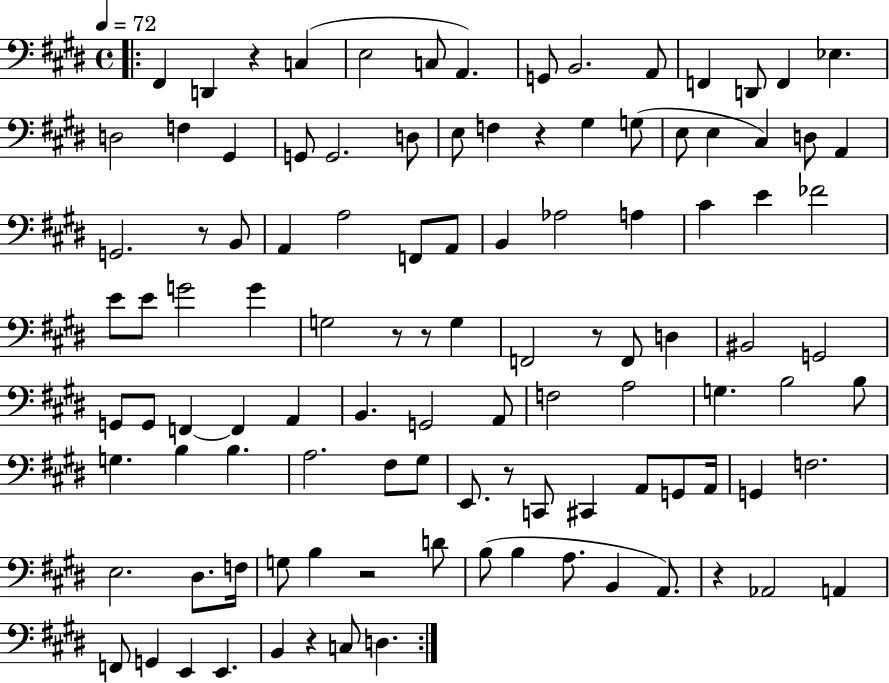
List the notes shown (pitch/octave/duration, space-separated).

F#2/q D2/q R/q C3/q E3/h C3/e A2/q. G2/e B2/h. A2/e F2/q D2/e F2/q Eb3/q. D3/h F3/q G#2/q G2/e G2/h. D3/e E3/e F3/q R/q G#3/q G3/e E3/e E3/q C#3/q D3/e A2/q G2/h. R/e B2/e A2/q A3/h F2/e A2/e B2/q Ab3/h A3/q C#4/q E4/q Fb4/h E4/e E4/e G4/h G4/q G3/h R/e R/e G3/q F2/h R/e F2/e D3/q B#2/h G2/h G2/e G2/e F2/q F2/q A2/q B2/q. G2/h A2/e F3/h A3/h G3/q. B3/h B3/e G3/q. B3/q B3/q. A3/h. F#3/e G#3/e E2/e. R/e C2/e C#2/q A2/e G2/e A2/s G2/q F3/h. E3/h. D#3/e. F3/s G3/e B3/q R/h D4/e B3/e B3/q A3/e. B2/q A2/e. R/q Ab2/h A2/q F2/e G2/q E2/q E2/q. B2/q R/q C3/e D3/q.